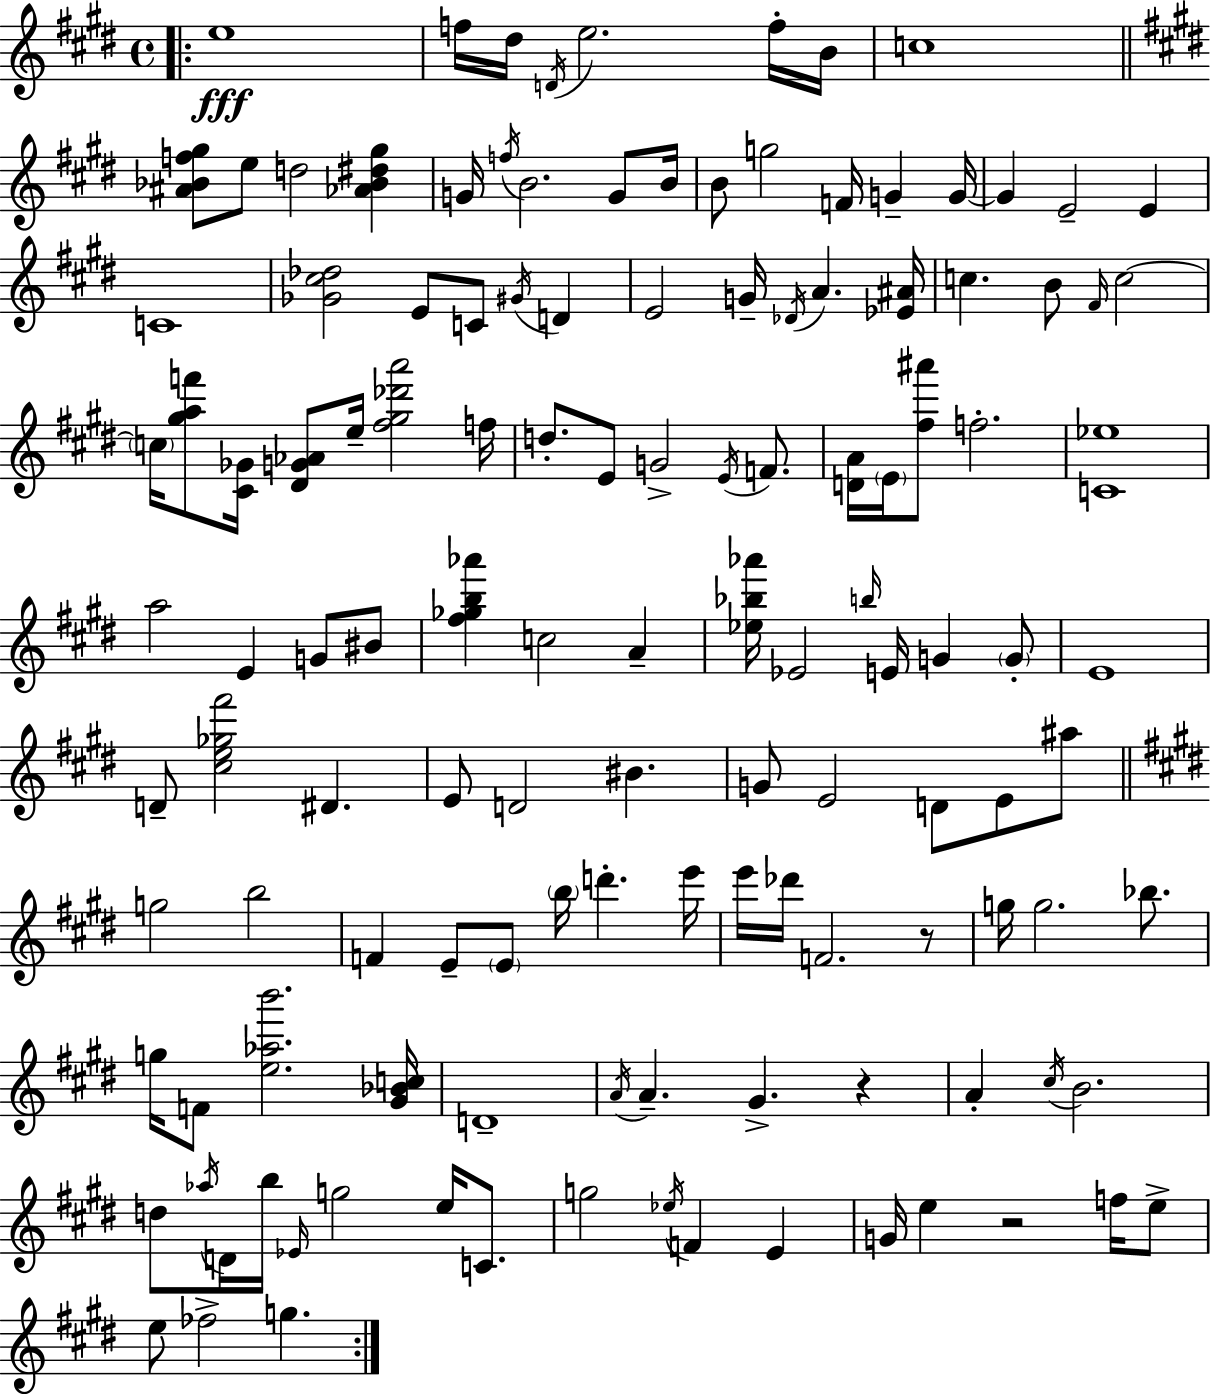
{
  \clef treble
  \time 4/4
  \defaultTimeSignature
  \key e \major
  \repeat volta 2 { \bar ".|:" e''1\fff | f''16 dis''16 \acciaccatura { d'16 } e''2. f''16-. b'16 | c''1 | \bar "||" \break \key e \major <ais' bes' f'' gis''>8 e''8 d''2 <aes' bes' dis'' gis''>4 | g'16 \acciaccatura { f''16 } b'2. g'8 b'16 | b'8 g''2 f'16 g'4-- g'16~ | g'4 e'2-- e'4 | \break c'1 | <ges' cis'' des''>2 e'8 c'8 \acciaccatura { gis'16 } d'4 | e'2 g'16-- \acciaccatura { des'16 } a'4. <ees' ais'>16 | c''4. b'8 \grace { fis'16 } c''2~ | \break \parenthesize c''16 <gis'' a'' f'''>8 <cis' ges'>16 <dis' g' aes'>8 e''16-- <fis'' gis'' des''' a'''>2 f''16 | d''8.-. e'8 g'2-> \acciaccatura { e'16 } f'8. | <d' a'>16 \parenthesize e'16 <fis'' ais'''>8 f''2.-. | <c' ees''>1 | \break a''2 e'4 g'8 bis'8 | <fis'' ges'' b'' aes'''>4 c''2 a'4-- | <ees'' bes'' aes'''>16 ees'2 \grace { b''16 } e'16 g'4 \parenthesize g'8-. | e'1 | \break d'8-- <cis'' e'' ges'' fis'''>2 dis'4. | e'8 d'2 bis'4. | g'8 e'2 d'8 e'8 ais''8 | \bar "||" \break \key e \major g''2 b''2 | f'4 e'8-- \parenthesize e'8 \parenthesize b''16 d'''4.-. e'''16 | e'''16 des'''16 f'2. r8 | g''16 g''2. bes''8. | \break g''16 f'8 <e'' aes'' b'''>2. <gis' bes' c''>16 | d'1-- | \acciaccatura { a'16 } a'4.-- gis'4.-> r4 | a'4-. \acciaccatura { cis''16 } b'2. | \break d''8 \acciaccatura { aes''16 } d'16 b''16 \grace { ees'16 } g''2 e''16 c'8. | g''2 \acciaccatura { ees''16 } f'4 e'4 | g'16 e''4 r2 f''16 e''8-> | e''8 fes''2-> g''4. | \break }
}